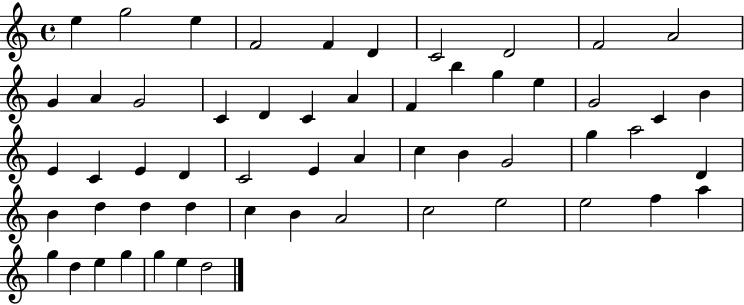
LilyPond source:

{
  \clef treble
  \time 4/4
  \defaultTimeSignature
  \key c \major
  e''4 g''2 e''4 | f'2 f'4 d'4 | c'2 d'2 | f'2 a'2 | \break g'4 a'4 g'2 | c'4 d'4 c'4 a'4 | f'4 b''4 g''4 e''4 | g'2 c'4 b'4 | \break e'4 c'4 e'4 d'4 | c'2 e'4 a'4 | c''4 b'4 g'2 | g''4 a''2 d'4 | \break b'4 d''4 d''4 d''4 | c''4 b'4 a'2 | c''2 e''2 | e''2 f''4 a''4 | \break g''4 d''4 e''4 g''4 | g''4 e''4 d''2 | \bar "|."
}